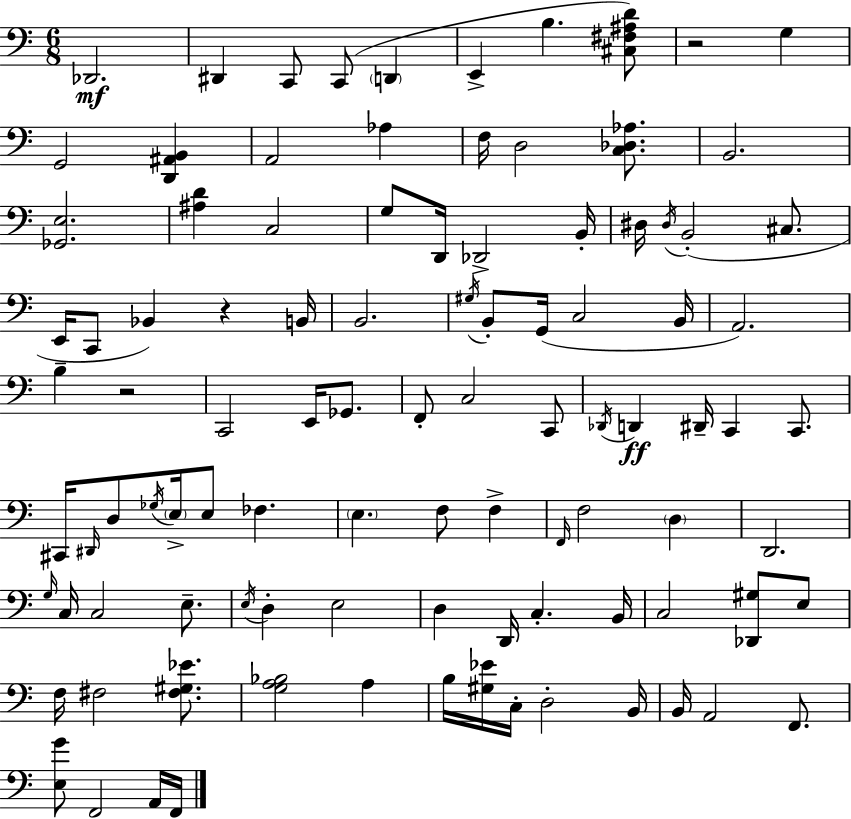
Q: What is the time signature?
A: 6/8